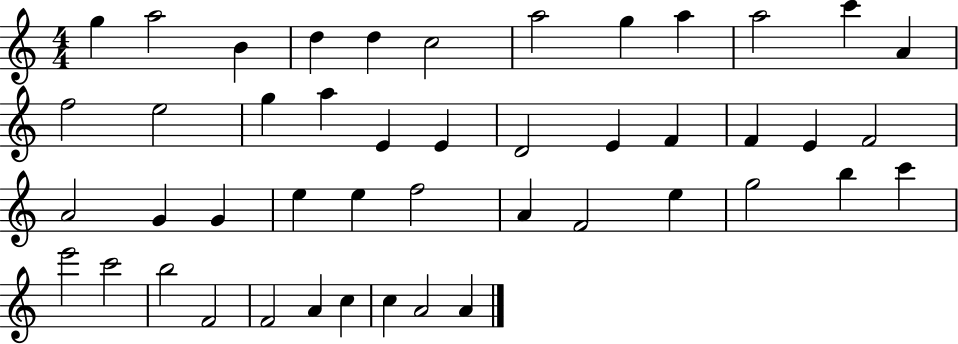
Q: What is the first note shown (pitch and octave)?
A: G5